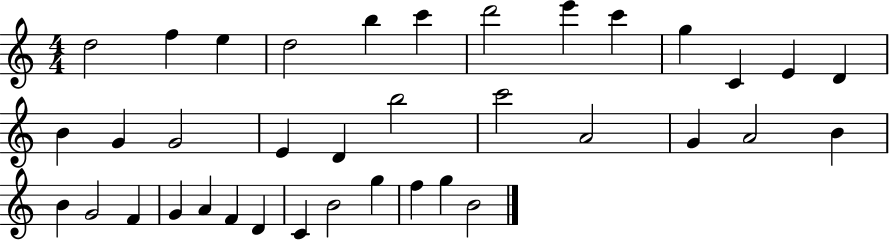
{
  \clef treble
  \numericTimeSignature
  \time 4/4
  \key c \major
  d''2 f''4 e''4 | d''2 b''4 c'''4 | d'''2 e'''4 c'''4 | g''4 c'4 e'4 d'4 | \break b'4 g'4 g'2 | e'4 d'4 b''2 | c'''2 a'2 | g'4 a'2 b'4 | \break b'4 g'2 f'4 | g'4 a'4 f'4 d'4 | c'4 b'2 g''4 | f''4 g''4 b'2 | \break \bar "|."
}